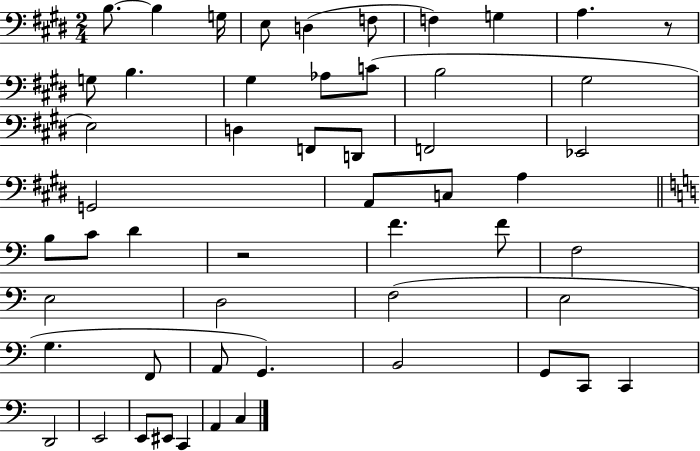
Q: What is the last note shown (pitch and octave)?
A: C3